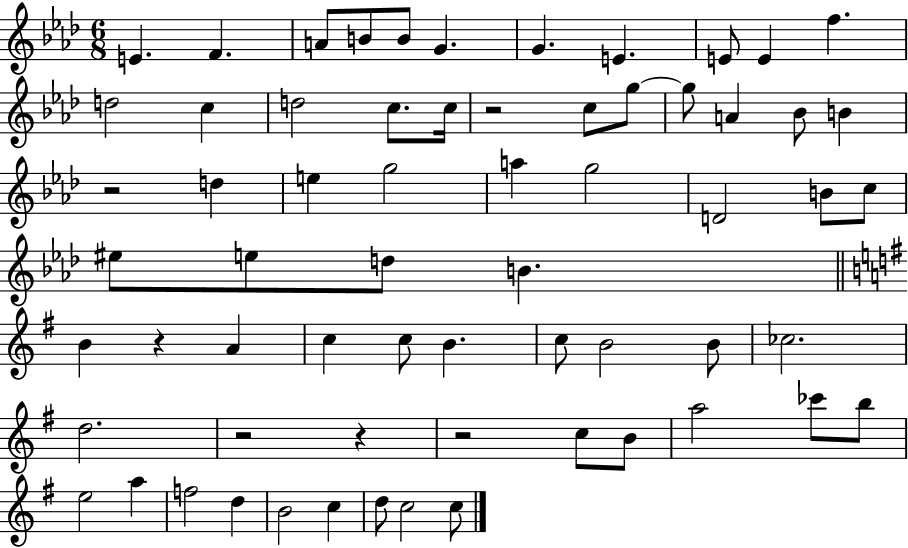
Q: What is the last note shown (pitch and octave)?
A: C5